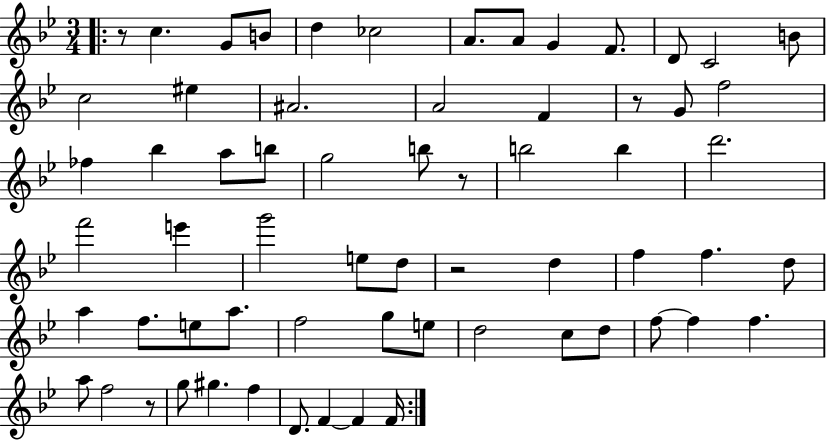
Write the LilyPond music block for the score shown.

{
  \clef treble
  \numericTimeSignature
  \time 3/4
  \key bes \major
  \repeat volta 2 { \bar ".|:" r8 c''4. g'8 b'8 | d''4 ces''2 | a'8. a'8 g'4 f'8. | d'8 c'2 b'8 | \break c''2 eis''4 | ais'2. | a'2 f'4 | r8 g'8 f''2 | \break fes''4 bes''4 a''8 b''8 | g''2 b''8 r8 | b''2 b''4 | d'''2. | \break f'''2 e'''4 | g'''2 e''8 d''8 | r2 d''4 | f''4 f''4. d''8 | \break a''4 f''8. e''8 a''8. | f''2 g''8 e''8 | d''2 c''8 d''8 | f''8~ f''4 f''4. | \break a''8 f''2 r8 | g''8 gis''4. f''4 | d'8. f'4~ f'4 f'16 | }
}